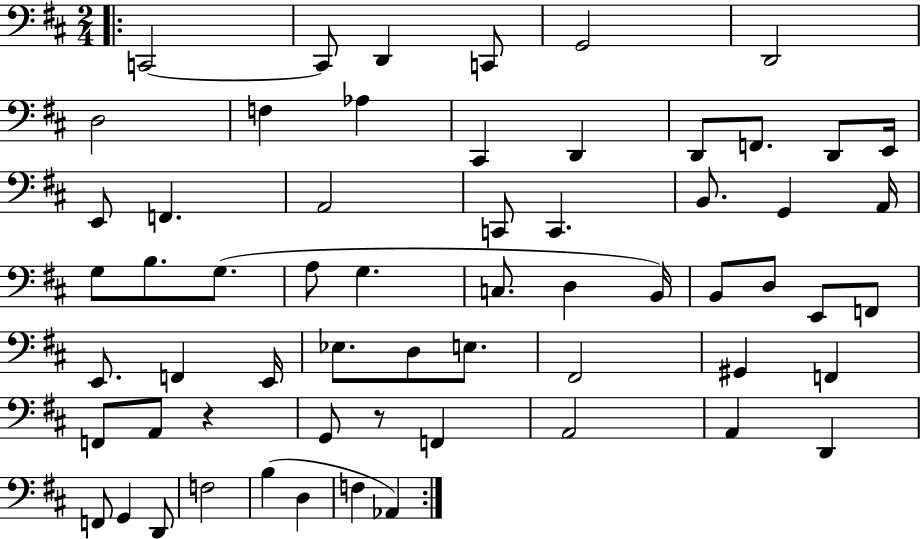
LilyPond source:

{
  \clef bass
  \numericTimeSignature
  \time 2/4
  \key d \major
  \repeat volta 2 { \bar ".|:" c,2~ | c,8 d,4 c,8 | g,2 | d,2 | \break d2 | f4 aes4 | cis,4 d,4 | d,8 f,8. d,8 e,16 | \break e,8 f,4. | a,2 | c,8 c,4. | b,8. g,4 a,16 | \break g8 b8. g8.( | a8 g4. | c8. d4 b,16) | b,8 d8 e,8 f,8 | \break e,8. f,4 e,16 | ees8. d8 e8. | fis,2 | gis,4 f,4 | \break f,8 a,8 r4 | g,8 r8 f,4 | a,2 | a,4 d,4 | \break f,8 g,4 d,8 | f2 | b4( d4 | f4 aes,4) | \break }
}